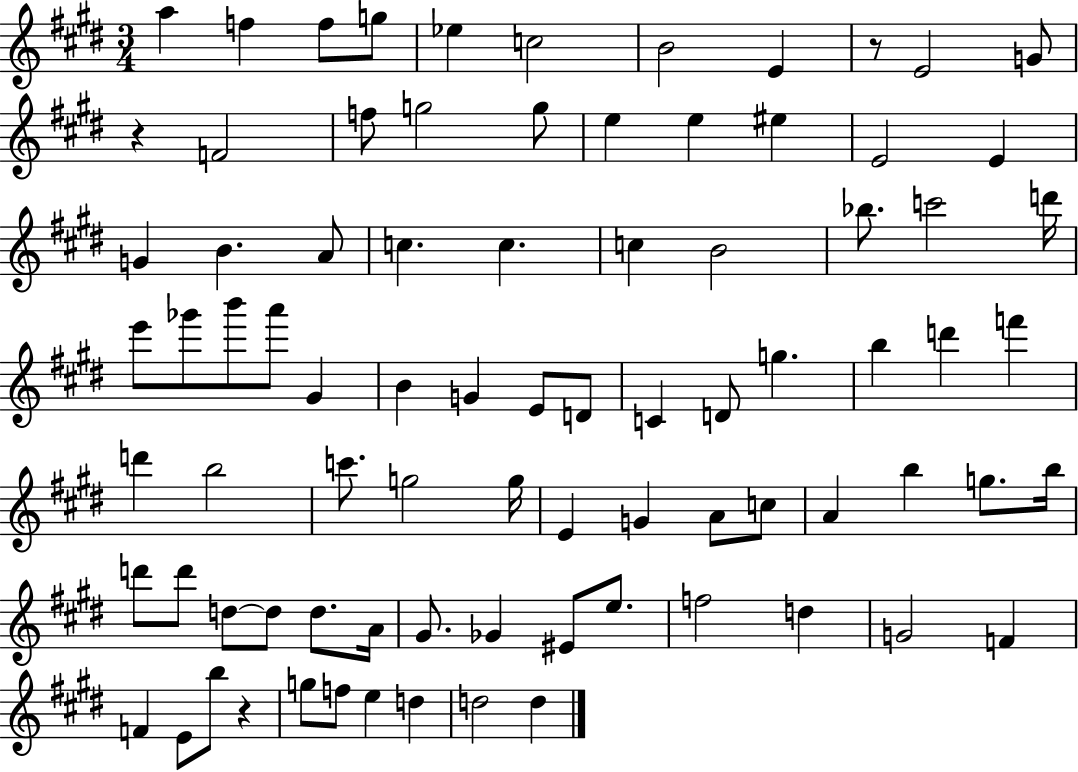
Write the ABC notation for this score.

X:1
T:
M:3/4
L:1/8
K:E
a2 =f2 =f =g | _e2 =c4 | B4 E2 | z E4 =G |
z2 =F4 | =f =g4 =g | e2 e2 ^e2 | E4 E2 |
=G2 B3 A | =c3 =c3 | =c2 B4 | _b3/2 =c'4 =d'/2 |
e' _g' b' a' ^G2 | B2 =G2 E =D | =C2 =D =g3 | b2 =d'2 =f'2 |
=d'2 b4 | =c'3/2 =g4 =g/2 | E2 =G2 A =c | A2 b2 =g3/2 b/2 |
=d' =d' =d- =d =d3/2 A/2 | G3/2 _G2 ^E =e3/2 | =f4 =d2 | =G4 =F2 |
=F2 E b z2 | =g =f e2 =d2 | =d4 =d2 |]